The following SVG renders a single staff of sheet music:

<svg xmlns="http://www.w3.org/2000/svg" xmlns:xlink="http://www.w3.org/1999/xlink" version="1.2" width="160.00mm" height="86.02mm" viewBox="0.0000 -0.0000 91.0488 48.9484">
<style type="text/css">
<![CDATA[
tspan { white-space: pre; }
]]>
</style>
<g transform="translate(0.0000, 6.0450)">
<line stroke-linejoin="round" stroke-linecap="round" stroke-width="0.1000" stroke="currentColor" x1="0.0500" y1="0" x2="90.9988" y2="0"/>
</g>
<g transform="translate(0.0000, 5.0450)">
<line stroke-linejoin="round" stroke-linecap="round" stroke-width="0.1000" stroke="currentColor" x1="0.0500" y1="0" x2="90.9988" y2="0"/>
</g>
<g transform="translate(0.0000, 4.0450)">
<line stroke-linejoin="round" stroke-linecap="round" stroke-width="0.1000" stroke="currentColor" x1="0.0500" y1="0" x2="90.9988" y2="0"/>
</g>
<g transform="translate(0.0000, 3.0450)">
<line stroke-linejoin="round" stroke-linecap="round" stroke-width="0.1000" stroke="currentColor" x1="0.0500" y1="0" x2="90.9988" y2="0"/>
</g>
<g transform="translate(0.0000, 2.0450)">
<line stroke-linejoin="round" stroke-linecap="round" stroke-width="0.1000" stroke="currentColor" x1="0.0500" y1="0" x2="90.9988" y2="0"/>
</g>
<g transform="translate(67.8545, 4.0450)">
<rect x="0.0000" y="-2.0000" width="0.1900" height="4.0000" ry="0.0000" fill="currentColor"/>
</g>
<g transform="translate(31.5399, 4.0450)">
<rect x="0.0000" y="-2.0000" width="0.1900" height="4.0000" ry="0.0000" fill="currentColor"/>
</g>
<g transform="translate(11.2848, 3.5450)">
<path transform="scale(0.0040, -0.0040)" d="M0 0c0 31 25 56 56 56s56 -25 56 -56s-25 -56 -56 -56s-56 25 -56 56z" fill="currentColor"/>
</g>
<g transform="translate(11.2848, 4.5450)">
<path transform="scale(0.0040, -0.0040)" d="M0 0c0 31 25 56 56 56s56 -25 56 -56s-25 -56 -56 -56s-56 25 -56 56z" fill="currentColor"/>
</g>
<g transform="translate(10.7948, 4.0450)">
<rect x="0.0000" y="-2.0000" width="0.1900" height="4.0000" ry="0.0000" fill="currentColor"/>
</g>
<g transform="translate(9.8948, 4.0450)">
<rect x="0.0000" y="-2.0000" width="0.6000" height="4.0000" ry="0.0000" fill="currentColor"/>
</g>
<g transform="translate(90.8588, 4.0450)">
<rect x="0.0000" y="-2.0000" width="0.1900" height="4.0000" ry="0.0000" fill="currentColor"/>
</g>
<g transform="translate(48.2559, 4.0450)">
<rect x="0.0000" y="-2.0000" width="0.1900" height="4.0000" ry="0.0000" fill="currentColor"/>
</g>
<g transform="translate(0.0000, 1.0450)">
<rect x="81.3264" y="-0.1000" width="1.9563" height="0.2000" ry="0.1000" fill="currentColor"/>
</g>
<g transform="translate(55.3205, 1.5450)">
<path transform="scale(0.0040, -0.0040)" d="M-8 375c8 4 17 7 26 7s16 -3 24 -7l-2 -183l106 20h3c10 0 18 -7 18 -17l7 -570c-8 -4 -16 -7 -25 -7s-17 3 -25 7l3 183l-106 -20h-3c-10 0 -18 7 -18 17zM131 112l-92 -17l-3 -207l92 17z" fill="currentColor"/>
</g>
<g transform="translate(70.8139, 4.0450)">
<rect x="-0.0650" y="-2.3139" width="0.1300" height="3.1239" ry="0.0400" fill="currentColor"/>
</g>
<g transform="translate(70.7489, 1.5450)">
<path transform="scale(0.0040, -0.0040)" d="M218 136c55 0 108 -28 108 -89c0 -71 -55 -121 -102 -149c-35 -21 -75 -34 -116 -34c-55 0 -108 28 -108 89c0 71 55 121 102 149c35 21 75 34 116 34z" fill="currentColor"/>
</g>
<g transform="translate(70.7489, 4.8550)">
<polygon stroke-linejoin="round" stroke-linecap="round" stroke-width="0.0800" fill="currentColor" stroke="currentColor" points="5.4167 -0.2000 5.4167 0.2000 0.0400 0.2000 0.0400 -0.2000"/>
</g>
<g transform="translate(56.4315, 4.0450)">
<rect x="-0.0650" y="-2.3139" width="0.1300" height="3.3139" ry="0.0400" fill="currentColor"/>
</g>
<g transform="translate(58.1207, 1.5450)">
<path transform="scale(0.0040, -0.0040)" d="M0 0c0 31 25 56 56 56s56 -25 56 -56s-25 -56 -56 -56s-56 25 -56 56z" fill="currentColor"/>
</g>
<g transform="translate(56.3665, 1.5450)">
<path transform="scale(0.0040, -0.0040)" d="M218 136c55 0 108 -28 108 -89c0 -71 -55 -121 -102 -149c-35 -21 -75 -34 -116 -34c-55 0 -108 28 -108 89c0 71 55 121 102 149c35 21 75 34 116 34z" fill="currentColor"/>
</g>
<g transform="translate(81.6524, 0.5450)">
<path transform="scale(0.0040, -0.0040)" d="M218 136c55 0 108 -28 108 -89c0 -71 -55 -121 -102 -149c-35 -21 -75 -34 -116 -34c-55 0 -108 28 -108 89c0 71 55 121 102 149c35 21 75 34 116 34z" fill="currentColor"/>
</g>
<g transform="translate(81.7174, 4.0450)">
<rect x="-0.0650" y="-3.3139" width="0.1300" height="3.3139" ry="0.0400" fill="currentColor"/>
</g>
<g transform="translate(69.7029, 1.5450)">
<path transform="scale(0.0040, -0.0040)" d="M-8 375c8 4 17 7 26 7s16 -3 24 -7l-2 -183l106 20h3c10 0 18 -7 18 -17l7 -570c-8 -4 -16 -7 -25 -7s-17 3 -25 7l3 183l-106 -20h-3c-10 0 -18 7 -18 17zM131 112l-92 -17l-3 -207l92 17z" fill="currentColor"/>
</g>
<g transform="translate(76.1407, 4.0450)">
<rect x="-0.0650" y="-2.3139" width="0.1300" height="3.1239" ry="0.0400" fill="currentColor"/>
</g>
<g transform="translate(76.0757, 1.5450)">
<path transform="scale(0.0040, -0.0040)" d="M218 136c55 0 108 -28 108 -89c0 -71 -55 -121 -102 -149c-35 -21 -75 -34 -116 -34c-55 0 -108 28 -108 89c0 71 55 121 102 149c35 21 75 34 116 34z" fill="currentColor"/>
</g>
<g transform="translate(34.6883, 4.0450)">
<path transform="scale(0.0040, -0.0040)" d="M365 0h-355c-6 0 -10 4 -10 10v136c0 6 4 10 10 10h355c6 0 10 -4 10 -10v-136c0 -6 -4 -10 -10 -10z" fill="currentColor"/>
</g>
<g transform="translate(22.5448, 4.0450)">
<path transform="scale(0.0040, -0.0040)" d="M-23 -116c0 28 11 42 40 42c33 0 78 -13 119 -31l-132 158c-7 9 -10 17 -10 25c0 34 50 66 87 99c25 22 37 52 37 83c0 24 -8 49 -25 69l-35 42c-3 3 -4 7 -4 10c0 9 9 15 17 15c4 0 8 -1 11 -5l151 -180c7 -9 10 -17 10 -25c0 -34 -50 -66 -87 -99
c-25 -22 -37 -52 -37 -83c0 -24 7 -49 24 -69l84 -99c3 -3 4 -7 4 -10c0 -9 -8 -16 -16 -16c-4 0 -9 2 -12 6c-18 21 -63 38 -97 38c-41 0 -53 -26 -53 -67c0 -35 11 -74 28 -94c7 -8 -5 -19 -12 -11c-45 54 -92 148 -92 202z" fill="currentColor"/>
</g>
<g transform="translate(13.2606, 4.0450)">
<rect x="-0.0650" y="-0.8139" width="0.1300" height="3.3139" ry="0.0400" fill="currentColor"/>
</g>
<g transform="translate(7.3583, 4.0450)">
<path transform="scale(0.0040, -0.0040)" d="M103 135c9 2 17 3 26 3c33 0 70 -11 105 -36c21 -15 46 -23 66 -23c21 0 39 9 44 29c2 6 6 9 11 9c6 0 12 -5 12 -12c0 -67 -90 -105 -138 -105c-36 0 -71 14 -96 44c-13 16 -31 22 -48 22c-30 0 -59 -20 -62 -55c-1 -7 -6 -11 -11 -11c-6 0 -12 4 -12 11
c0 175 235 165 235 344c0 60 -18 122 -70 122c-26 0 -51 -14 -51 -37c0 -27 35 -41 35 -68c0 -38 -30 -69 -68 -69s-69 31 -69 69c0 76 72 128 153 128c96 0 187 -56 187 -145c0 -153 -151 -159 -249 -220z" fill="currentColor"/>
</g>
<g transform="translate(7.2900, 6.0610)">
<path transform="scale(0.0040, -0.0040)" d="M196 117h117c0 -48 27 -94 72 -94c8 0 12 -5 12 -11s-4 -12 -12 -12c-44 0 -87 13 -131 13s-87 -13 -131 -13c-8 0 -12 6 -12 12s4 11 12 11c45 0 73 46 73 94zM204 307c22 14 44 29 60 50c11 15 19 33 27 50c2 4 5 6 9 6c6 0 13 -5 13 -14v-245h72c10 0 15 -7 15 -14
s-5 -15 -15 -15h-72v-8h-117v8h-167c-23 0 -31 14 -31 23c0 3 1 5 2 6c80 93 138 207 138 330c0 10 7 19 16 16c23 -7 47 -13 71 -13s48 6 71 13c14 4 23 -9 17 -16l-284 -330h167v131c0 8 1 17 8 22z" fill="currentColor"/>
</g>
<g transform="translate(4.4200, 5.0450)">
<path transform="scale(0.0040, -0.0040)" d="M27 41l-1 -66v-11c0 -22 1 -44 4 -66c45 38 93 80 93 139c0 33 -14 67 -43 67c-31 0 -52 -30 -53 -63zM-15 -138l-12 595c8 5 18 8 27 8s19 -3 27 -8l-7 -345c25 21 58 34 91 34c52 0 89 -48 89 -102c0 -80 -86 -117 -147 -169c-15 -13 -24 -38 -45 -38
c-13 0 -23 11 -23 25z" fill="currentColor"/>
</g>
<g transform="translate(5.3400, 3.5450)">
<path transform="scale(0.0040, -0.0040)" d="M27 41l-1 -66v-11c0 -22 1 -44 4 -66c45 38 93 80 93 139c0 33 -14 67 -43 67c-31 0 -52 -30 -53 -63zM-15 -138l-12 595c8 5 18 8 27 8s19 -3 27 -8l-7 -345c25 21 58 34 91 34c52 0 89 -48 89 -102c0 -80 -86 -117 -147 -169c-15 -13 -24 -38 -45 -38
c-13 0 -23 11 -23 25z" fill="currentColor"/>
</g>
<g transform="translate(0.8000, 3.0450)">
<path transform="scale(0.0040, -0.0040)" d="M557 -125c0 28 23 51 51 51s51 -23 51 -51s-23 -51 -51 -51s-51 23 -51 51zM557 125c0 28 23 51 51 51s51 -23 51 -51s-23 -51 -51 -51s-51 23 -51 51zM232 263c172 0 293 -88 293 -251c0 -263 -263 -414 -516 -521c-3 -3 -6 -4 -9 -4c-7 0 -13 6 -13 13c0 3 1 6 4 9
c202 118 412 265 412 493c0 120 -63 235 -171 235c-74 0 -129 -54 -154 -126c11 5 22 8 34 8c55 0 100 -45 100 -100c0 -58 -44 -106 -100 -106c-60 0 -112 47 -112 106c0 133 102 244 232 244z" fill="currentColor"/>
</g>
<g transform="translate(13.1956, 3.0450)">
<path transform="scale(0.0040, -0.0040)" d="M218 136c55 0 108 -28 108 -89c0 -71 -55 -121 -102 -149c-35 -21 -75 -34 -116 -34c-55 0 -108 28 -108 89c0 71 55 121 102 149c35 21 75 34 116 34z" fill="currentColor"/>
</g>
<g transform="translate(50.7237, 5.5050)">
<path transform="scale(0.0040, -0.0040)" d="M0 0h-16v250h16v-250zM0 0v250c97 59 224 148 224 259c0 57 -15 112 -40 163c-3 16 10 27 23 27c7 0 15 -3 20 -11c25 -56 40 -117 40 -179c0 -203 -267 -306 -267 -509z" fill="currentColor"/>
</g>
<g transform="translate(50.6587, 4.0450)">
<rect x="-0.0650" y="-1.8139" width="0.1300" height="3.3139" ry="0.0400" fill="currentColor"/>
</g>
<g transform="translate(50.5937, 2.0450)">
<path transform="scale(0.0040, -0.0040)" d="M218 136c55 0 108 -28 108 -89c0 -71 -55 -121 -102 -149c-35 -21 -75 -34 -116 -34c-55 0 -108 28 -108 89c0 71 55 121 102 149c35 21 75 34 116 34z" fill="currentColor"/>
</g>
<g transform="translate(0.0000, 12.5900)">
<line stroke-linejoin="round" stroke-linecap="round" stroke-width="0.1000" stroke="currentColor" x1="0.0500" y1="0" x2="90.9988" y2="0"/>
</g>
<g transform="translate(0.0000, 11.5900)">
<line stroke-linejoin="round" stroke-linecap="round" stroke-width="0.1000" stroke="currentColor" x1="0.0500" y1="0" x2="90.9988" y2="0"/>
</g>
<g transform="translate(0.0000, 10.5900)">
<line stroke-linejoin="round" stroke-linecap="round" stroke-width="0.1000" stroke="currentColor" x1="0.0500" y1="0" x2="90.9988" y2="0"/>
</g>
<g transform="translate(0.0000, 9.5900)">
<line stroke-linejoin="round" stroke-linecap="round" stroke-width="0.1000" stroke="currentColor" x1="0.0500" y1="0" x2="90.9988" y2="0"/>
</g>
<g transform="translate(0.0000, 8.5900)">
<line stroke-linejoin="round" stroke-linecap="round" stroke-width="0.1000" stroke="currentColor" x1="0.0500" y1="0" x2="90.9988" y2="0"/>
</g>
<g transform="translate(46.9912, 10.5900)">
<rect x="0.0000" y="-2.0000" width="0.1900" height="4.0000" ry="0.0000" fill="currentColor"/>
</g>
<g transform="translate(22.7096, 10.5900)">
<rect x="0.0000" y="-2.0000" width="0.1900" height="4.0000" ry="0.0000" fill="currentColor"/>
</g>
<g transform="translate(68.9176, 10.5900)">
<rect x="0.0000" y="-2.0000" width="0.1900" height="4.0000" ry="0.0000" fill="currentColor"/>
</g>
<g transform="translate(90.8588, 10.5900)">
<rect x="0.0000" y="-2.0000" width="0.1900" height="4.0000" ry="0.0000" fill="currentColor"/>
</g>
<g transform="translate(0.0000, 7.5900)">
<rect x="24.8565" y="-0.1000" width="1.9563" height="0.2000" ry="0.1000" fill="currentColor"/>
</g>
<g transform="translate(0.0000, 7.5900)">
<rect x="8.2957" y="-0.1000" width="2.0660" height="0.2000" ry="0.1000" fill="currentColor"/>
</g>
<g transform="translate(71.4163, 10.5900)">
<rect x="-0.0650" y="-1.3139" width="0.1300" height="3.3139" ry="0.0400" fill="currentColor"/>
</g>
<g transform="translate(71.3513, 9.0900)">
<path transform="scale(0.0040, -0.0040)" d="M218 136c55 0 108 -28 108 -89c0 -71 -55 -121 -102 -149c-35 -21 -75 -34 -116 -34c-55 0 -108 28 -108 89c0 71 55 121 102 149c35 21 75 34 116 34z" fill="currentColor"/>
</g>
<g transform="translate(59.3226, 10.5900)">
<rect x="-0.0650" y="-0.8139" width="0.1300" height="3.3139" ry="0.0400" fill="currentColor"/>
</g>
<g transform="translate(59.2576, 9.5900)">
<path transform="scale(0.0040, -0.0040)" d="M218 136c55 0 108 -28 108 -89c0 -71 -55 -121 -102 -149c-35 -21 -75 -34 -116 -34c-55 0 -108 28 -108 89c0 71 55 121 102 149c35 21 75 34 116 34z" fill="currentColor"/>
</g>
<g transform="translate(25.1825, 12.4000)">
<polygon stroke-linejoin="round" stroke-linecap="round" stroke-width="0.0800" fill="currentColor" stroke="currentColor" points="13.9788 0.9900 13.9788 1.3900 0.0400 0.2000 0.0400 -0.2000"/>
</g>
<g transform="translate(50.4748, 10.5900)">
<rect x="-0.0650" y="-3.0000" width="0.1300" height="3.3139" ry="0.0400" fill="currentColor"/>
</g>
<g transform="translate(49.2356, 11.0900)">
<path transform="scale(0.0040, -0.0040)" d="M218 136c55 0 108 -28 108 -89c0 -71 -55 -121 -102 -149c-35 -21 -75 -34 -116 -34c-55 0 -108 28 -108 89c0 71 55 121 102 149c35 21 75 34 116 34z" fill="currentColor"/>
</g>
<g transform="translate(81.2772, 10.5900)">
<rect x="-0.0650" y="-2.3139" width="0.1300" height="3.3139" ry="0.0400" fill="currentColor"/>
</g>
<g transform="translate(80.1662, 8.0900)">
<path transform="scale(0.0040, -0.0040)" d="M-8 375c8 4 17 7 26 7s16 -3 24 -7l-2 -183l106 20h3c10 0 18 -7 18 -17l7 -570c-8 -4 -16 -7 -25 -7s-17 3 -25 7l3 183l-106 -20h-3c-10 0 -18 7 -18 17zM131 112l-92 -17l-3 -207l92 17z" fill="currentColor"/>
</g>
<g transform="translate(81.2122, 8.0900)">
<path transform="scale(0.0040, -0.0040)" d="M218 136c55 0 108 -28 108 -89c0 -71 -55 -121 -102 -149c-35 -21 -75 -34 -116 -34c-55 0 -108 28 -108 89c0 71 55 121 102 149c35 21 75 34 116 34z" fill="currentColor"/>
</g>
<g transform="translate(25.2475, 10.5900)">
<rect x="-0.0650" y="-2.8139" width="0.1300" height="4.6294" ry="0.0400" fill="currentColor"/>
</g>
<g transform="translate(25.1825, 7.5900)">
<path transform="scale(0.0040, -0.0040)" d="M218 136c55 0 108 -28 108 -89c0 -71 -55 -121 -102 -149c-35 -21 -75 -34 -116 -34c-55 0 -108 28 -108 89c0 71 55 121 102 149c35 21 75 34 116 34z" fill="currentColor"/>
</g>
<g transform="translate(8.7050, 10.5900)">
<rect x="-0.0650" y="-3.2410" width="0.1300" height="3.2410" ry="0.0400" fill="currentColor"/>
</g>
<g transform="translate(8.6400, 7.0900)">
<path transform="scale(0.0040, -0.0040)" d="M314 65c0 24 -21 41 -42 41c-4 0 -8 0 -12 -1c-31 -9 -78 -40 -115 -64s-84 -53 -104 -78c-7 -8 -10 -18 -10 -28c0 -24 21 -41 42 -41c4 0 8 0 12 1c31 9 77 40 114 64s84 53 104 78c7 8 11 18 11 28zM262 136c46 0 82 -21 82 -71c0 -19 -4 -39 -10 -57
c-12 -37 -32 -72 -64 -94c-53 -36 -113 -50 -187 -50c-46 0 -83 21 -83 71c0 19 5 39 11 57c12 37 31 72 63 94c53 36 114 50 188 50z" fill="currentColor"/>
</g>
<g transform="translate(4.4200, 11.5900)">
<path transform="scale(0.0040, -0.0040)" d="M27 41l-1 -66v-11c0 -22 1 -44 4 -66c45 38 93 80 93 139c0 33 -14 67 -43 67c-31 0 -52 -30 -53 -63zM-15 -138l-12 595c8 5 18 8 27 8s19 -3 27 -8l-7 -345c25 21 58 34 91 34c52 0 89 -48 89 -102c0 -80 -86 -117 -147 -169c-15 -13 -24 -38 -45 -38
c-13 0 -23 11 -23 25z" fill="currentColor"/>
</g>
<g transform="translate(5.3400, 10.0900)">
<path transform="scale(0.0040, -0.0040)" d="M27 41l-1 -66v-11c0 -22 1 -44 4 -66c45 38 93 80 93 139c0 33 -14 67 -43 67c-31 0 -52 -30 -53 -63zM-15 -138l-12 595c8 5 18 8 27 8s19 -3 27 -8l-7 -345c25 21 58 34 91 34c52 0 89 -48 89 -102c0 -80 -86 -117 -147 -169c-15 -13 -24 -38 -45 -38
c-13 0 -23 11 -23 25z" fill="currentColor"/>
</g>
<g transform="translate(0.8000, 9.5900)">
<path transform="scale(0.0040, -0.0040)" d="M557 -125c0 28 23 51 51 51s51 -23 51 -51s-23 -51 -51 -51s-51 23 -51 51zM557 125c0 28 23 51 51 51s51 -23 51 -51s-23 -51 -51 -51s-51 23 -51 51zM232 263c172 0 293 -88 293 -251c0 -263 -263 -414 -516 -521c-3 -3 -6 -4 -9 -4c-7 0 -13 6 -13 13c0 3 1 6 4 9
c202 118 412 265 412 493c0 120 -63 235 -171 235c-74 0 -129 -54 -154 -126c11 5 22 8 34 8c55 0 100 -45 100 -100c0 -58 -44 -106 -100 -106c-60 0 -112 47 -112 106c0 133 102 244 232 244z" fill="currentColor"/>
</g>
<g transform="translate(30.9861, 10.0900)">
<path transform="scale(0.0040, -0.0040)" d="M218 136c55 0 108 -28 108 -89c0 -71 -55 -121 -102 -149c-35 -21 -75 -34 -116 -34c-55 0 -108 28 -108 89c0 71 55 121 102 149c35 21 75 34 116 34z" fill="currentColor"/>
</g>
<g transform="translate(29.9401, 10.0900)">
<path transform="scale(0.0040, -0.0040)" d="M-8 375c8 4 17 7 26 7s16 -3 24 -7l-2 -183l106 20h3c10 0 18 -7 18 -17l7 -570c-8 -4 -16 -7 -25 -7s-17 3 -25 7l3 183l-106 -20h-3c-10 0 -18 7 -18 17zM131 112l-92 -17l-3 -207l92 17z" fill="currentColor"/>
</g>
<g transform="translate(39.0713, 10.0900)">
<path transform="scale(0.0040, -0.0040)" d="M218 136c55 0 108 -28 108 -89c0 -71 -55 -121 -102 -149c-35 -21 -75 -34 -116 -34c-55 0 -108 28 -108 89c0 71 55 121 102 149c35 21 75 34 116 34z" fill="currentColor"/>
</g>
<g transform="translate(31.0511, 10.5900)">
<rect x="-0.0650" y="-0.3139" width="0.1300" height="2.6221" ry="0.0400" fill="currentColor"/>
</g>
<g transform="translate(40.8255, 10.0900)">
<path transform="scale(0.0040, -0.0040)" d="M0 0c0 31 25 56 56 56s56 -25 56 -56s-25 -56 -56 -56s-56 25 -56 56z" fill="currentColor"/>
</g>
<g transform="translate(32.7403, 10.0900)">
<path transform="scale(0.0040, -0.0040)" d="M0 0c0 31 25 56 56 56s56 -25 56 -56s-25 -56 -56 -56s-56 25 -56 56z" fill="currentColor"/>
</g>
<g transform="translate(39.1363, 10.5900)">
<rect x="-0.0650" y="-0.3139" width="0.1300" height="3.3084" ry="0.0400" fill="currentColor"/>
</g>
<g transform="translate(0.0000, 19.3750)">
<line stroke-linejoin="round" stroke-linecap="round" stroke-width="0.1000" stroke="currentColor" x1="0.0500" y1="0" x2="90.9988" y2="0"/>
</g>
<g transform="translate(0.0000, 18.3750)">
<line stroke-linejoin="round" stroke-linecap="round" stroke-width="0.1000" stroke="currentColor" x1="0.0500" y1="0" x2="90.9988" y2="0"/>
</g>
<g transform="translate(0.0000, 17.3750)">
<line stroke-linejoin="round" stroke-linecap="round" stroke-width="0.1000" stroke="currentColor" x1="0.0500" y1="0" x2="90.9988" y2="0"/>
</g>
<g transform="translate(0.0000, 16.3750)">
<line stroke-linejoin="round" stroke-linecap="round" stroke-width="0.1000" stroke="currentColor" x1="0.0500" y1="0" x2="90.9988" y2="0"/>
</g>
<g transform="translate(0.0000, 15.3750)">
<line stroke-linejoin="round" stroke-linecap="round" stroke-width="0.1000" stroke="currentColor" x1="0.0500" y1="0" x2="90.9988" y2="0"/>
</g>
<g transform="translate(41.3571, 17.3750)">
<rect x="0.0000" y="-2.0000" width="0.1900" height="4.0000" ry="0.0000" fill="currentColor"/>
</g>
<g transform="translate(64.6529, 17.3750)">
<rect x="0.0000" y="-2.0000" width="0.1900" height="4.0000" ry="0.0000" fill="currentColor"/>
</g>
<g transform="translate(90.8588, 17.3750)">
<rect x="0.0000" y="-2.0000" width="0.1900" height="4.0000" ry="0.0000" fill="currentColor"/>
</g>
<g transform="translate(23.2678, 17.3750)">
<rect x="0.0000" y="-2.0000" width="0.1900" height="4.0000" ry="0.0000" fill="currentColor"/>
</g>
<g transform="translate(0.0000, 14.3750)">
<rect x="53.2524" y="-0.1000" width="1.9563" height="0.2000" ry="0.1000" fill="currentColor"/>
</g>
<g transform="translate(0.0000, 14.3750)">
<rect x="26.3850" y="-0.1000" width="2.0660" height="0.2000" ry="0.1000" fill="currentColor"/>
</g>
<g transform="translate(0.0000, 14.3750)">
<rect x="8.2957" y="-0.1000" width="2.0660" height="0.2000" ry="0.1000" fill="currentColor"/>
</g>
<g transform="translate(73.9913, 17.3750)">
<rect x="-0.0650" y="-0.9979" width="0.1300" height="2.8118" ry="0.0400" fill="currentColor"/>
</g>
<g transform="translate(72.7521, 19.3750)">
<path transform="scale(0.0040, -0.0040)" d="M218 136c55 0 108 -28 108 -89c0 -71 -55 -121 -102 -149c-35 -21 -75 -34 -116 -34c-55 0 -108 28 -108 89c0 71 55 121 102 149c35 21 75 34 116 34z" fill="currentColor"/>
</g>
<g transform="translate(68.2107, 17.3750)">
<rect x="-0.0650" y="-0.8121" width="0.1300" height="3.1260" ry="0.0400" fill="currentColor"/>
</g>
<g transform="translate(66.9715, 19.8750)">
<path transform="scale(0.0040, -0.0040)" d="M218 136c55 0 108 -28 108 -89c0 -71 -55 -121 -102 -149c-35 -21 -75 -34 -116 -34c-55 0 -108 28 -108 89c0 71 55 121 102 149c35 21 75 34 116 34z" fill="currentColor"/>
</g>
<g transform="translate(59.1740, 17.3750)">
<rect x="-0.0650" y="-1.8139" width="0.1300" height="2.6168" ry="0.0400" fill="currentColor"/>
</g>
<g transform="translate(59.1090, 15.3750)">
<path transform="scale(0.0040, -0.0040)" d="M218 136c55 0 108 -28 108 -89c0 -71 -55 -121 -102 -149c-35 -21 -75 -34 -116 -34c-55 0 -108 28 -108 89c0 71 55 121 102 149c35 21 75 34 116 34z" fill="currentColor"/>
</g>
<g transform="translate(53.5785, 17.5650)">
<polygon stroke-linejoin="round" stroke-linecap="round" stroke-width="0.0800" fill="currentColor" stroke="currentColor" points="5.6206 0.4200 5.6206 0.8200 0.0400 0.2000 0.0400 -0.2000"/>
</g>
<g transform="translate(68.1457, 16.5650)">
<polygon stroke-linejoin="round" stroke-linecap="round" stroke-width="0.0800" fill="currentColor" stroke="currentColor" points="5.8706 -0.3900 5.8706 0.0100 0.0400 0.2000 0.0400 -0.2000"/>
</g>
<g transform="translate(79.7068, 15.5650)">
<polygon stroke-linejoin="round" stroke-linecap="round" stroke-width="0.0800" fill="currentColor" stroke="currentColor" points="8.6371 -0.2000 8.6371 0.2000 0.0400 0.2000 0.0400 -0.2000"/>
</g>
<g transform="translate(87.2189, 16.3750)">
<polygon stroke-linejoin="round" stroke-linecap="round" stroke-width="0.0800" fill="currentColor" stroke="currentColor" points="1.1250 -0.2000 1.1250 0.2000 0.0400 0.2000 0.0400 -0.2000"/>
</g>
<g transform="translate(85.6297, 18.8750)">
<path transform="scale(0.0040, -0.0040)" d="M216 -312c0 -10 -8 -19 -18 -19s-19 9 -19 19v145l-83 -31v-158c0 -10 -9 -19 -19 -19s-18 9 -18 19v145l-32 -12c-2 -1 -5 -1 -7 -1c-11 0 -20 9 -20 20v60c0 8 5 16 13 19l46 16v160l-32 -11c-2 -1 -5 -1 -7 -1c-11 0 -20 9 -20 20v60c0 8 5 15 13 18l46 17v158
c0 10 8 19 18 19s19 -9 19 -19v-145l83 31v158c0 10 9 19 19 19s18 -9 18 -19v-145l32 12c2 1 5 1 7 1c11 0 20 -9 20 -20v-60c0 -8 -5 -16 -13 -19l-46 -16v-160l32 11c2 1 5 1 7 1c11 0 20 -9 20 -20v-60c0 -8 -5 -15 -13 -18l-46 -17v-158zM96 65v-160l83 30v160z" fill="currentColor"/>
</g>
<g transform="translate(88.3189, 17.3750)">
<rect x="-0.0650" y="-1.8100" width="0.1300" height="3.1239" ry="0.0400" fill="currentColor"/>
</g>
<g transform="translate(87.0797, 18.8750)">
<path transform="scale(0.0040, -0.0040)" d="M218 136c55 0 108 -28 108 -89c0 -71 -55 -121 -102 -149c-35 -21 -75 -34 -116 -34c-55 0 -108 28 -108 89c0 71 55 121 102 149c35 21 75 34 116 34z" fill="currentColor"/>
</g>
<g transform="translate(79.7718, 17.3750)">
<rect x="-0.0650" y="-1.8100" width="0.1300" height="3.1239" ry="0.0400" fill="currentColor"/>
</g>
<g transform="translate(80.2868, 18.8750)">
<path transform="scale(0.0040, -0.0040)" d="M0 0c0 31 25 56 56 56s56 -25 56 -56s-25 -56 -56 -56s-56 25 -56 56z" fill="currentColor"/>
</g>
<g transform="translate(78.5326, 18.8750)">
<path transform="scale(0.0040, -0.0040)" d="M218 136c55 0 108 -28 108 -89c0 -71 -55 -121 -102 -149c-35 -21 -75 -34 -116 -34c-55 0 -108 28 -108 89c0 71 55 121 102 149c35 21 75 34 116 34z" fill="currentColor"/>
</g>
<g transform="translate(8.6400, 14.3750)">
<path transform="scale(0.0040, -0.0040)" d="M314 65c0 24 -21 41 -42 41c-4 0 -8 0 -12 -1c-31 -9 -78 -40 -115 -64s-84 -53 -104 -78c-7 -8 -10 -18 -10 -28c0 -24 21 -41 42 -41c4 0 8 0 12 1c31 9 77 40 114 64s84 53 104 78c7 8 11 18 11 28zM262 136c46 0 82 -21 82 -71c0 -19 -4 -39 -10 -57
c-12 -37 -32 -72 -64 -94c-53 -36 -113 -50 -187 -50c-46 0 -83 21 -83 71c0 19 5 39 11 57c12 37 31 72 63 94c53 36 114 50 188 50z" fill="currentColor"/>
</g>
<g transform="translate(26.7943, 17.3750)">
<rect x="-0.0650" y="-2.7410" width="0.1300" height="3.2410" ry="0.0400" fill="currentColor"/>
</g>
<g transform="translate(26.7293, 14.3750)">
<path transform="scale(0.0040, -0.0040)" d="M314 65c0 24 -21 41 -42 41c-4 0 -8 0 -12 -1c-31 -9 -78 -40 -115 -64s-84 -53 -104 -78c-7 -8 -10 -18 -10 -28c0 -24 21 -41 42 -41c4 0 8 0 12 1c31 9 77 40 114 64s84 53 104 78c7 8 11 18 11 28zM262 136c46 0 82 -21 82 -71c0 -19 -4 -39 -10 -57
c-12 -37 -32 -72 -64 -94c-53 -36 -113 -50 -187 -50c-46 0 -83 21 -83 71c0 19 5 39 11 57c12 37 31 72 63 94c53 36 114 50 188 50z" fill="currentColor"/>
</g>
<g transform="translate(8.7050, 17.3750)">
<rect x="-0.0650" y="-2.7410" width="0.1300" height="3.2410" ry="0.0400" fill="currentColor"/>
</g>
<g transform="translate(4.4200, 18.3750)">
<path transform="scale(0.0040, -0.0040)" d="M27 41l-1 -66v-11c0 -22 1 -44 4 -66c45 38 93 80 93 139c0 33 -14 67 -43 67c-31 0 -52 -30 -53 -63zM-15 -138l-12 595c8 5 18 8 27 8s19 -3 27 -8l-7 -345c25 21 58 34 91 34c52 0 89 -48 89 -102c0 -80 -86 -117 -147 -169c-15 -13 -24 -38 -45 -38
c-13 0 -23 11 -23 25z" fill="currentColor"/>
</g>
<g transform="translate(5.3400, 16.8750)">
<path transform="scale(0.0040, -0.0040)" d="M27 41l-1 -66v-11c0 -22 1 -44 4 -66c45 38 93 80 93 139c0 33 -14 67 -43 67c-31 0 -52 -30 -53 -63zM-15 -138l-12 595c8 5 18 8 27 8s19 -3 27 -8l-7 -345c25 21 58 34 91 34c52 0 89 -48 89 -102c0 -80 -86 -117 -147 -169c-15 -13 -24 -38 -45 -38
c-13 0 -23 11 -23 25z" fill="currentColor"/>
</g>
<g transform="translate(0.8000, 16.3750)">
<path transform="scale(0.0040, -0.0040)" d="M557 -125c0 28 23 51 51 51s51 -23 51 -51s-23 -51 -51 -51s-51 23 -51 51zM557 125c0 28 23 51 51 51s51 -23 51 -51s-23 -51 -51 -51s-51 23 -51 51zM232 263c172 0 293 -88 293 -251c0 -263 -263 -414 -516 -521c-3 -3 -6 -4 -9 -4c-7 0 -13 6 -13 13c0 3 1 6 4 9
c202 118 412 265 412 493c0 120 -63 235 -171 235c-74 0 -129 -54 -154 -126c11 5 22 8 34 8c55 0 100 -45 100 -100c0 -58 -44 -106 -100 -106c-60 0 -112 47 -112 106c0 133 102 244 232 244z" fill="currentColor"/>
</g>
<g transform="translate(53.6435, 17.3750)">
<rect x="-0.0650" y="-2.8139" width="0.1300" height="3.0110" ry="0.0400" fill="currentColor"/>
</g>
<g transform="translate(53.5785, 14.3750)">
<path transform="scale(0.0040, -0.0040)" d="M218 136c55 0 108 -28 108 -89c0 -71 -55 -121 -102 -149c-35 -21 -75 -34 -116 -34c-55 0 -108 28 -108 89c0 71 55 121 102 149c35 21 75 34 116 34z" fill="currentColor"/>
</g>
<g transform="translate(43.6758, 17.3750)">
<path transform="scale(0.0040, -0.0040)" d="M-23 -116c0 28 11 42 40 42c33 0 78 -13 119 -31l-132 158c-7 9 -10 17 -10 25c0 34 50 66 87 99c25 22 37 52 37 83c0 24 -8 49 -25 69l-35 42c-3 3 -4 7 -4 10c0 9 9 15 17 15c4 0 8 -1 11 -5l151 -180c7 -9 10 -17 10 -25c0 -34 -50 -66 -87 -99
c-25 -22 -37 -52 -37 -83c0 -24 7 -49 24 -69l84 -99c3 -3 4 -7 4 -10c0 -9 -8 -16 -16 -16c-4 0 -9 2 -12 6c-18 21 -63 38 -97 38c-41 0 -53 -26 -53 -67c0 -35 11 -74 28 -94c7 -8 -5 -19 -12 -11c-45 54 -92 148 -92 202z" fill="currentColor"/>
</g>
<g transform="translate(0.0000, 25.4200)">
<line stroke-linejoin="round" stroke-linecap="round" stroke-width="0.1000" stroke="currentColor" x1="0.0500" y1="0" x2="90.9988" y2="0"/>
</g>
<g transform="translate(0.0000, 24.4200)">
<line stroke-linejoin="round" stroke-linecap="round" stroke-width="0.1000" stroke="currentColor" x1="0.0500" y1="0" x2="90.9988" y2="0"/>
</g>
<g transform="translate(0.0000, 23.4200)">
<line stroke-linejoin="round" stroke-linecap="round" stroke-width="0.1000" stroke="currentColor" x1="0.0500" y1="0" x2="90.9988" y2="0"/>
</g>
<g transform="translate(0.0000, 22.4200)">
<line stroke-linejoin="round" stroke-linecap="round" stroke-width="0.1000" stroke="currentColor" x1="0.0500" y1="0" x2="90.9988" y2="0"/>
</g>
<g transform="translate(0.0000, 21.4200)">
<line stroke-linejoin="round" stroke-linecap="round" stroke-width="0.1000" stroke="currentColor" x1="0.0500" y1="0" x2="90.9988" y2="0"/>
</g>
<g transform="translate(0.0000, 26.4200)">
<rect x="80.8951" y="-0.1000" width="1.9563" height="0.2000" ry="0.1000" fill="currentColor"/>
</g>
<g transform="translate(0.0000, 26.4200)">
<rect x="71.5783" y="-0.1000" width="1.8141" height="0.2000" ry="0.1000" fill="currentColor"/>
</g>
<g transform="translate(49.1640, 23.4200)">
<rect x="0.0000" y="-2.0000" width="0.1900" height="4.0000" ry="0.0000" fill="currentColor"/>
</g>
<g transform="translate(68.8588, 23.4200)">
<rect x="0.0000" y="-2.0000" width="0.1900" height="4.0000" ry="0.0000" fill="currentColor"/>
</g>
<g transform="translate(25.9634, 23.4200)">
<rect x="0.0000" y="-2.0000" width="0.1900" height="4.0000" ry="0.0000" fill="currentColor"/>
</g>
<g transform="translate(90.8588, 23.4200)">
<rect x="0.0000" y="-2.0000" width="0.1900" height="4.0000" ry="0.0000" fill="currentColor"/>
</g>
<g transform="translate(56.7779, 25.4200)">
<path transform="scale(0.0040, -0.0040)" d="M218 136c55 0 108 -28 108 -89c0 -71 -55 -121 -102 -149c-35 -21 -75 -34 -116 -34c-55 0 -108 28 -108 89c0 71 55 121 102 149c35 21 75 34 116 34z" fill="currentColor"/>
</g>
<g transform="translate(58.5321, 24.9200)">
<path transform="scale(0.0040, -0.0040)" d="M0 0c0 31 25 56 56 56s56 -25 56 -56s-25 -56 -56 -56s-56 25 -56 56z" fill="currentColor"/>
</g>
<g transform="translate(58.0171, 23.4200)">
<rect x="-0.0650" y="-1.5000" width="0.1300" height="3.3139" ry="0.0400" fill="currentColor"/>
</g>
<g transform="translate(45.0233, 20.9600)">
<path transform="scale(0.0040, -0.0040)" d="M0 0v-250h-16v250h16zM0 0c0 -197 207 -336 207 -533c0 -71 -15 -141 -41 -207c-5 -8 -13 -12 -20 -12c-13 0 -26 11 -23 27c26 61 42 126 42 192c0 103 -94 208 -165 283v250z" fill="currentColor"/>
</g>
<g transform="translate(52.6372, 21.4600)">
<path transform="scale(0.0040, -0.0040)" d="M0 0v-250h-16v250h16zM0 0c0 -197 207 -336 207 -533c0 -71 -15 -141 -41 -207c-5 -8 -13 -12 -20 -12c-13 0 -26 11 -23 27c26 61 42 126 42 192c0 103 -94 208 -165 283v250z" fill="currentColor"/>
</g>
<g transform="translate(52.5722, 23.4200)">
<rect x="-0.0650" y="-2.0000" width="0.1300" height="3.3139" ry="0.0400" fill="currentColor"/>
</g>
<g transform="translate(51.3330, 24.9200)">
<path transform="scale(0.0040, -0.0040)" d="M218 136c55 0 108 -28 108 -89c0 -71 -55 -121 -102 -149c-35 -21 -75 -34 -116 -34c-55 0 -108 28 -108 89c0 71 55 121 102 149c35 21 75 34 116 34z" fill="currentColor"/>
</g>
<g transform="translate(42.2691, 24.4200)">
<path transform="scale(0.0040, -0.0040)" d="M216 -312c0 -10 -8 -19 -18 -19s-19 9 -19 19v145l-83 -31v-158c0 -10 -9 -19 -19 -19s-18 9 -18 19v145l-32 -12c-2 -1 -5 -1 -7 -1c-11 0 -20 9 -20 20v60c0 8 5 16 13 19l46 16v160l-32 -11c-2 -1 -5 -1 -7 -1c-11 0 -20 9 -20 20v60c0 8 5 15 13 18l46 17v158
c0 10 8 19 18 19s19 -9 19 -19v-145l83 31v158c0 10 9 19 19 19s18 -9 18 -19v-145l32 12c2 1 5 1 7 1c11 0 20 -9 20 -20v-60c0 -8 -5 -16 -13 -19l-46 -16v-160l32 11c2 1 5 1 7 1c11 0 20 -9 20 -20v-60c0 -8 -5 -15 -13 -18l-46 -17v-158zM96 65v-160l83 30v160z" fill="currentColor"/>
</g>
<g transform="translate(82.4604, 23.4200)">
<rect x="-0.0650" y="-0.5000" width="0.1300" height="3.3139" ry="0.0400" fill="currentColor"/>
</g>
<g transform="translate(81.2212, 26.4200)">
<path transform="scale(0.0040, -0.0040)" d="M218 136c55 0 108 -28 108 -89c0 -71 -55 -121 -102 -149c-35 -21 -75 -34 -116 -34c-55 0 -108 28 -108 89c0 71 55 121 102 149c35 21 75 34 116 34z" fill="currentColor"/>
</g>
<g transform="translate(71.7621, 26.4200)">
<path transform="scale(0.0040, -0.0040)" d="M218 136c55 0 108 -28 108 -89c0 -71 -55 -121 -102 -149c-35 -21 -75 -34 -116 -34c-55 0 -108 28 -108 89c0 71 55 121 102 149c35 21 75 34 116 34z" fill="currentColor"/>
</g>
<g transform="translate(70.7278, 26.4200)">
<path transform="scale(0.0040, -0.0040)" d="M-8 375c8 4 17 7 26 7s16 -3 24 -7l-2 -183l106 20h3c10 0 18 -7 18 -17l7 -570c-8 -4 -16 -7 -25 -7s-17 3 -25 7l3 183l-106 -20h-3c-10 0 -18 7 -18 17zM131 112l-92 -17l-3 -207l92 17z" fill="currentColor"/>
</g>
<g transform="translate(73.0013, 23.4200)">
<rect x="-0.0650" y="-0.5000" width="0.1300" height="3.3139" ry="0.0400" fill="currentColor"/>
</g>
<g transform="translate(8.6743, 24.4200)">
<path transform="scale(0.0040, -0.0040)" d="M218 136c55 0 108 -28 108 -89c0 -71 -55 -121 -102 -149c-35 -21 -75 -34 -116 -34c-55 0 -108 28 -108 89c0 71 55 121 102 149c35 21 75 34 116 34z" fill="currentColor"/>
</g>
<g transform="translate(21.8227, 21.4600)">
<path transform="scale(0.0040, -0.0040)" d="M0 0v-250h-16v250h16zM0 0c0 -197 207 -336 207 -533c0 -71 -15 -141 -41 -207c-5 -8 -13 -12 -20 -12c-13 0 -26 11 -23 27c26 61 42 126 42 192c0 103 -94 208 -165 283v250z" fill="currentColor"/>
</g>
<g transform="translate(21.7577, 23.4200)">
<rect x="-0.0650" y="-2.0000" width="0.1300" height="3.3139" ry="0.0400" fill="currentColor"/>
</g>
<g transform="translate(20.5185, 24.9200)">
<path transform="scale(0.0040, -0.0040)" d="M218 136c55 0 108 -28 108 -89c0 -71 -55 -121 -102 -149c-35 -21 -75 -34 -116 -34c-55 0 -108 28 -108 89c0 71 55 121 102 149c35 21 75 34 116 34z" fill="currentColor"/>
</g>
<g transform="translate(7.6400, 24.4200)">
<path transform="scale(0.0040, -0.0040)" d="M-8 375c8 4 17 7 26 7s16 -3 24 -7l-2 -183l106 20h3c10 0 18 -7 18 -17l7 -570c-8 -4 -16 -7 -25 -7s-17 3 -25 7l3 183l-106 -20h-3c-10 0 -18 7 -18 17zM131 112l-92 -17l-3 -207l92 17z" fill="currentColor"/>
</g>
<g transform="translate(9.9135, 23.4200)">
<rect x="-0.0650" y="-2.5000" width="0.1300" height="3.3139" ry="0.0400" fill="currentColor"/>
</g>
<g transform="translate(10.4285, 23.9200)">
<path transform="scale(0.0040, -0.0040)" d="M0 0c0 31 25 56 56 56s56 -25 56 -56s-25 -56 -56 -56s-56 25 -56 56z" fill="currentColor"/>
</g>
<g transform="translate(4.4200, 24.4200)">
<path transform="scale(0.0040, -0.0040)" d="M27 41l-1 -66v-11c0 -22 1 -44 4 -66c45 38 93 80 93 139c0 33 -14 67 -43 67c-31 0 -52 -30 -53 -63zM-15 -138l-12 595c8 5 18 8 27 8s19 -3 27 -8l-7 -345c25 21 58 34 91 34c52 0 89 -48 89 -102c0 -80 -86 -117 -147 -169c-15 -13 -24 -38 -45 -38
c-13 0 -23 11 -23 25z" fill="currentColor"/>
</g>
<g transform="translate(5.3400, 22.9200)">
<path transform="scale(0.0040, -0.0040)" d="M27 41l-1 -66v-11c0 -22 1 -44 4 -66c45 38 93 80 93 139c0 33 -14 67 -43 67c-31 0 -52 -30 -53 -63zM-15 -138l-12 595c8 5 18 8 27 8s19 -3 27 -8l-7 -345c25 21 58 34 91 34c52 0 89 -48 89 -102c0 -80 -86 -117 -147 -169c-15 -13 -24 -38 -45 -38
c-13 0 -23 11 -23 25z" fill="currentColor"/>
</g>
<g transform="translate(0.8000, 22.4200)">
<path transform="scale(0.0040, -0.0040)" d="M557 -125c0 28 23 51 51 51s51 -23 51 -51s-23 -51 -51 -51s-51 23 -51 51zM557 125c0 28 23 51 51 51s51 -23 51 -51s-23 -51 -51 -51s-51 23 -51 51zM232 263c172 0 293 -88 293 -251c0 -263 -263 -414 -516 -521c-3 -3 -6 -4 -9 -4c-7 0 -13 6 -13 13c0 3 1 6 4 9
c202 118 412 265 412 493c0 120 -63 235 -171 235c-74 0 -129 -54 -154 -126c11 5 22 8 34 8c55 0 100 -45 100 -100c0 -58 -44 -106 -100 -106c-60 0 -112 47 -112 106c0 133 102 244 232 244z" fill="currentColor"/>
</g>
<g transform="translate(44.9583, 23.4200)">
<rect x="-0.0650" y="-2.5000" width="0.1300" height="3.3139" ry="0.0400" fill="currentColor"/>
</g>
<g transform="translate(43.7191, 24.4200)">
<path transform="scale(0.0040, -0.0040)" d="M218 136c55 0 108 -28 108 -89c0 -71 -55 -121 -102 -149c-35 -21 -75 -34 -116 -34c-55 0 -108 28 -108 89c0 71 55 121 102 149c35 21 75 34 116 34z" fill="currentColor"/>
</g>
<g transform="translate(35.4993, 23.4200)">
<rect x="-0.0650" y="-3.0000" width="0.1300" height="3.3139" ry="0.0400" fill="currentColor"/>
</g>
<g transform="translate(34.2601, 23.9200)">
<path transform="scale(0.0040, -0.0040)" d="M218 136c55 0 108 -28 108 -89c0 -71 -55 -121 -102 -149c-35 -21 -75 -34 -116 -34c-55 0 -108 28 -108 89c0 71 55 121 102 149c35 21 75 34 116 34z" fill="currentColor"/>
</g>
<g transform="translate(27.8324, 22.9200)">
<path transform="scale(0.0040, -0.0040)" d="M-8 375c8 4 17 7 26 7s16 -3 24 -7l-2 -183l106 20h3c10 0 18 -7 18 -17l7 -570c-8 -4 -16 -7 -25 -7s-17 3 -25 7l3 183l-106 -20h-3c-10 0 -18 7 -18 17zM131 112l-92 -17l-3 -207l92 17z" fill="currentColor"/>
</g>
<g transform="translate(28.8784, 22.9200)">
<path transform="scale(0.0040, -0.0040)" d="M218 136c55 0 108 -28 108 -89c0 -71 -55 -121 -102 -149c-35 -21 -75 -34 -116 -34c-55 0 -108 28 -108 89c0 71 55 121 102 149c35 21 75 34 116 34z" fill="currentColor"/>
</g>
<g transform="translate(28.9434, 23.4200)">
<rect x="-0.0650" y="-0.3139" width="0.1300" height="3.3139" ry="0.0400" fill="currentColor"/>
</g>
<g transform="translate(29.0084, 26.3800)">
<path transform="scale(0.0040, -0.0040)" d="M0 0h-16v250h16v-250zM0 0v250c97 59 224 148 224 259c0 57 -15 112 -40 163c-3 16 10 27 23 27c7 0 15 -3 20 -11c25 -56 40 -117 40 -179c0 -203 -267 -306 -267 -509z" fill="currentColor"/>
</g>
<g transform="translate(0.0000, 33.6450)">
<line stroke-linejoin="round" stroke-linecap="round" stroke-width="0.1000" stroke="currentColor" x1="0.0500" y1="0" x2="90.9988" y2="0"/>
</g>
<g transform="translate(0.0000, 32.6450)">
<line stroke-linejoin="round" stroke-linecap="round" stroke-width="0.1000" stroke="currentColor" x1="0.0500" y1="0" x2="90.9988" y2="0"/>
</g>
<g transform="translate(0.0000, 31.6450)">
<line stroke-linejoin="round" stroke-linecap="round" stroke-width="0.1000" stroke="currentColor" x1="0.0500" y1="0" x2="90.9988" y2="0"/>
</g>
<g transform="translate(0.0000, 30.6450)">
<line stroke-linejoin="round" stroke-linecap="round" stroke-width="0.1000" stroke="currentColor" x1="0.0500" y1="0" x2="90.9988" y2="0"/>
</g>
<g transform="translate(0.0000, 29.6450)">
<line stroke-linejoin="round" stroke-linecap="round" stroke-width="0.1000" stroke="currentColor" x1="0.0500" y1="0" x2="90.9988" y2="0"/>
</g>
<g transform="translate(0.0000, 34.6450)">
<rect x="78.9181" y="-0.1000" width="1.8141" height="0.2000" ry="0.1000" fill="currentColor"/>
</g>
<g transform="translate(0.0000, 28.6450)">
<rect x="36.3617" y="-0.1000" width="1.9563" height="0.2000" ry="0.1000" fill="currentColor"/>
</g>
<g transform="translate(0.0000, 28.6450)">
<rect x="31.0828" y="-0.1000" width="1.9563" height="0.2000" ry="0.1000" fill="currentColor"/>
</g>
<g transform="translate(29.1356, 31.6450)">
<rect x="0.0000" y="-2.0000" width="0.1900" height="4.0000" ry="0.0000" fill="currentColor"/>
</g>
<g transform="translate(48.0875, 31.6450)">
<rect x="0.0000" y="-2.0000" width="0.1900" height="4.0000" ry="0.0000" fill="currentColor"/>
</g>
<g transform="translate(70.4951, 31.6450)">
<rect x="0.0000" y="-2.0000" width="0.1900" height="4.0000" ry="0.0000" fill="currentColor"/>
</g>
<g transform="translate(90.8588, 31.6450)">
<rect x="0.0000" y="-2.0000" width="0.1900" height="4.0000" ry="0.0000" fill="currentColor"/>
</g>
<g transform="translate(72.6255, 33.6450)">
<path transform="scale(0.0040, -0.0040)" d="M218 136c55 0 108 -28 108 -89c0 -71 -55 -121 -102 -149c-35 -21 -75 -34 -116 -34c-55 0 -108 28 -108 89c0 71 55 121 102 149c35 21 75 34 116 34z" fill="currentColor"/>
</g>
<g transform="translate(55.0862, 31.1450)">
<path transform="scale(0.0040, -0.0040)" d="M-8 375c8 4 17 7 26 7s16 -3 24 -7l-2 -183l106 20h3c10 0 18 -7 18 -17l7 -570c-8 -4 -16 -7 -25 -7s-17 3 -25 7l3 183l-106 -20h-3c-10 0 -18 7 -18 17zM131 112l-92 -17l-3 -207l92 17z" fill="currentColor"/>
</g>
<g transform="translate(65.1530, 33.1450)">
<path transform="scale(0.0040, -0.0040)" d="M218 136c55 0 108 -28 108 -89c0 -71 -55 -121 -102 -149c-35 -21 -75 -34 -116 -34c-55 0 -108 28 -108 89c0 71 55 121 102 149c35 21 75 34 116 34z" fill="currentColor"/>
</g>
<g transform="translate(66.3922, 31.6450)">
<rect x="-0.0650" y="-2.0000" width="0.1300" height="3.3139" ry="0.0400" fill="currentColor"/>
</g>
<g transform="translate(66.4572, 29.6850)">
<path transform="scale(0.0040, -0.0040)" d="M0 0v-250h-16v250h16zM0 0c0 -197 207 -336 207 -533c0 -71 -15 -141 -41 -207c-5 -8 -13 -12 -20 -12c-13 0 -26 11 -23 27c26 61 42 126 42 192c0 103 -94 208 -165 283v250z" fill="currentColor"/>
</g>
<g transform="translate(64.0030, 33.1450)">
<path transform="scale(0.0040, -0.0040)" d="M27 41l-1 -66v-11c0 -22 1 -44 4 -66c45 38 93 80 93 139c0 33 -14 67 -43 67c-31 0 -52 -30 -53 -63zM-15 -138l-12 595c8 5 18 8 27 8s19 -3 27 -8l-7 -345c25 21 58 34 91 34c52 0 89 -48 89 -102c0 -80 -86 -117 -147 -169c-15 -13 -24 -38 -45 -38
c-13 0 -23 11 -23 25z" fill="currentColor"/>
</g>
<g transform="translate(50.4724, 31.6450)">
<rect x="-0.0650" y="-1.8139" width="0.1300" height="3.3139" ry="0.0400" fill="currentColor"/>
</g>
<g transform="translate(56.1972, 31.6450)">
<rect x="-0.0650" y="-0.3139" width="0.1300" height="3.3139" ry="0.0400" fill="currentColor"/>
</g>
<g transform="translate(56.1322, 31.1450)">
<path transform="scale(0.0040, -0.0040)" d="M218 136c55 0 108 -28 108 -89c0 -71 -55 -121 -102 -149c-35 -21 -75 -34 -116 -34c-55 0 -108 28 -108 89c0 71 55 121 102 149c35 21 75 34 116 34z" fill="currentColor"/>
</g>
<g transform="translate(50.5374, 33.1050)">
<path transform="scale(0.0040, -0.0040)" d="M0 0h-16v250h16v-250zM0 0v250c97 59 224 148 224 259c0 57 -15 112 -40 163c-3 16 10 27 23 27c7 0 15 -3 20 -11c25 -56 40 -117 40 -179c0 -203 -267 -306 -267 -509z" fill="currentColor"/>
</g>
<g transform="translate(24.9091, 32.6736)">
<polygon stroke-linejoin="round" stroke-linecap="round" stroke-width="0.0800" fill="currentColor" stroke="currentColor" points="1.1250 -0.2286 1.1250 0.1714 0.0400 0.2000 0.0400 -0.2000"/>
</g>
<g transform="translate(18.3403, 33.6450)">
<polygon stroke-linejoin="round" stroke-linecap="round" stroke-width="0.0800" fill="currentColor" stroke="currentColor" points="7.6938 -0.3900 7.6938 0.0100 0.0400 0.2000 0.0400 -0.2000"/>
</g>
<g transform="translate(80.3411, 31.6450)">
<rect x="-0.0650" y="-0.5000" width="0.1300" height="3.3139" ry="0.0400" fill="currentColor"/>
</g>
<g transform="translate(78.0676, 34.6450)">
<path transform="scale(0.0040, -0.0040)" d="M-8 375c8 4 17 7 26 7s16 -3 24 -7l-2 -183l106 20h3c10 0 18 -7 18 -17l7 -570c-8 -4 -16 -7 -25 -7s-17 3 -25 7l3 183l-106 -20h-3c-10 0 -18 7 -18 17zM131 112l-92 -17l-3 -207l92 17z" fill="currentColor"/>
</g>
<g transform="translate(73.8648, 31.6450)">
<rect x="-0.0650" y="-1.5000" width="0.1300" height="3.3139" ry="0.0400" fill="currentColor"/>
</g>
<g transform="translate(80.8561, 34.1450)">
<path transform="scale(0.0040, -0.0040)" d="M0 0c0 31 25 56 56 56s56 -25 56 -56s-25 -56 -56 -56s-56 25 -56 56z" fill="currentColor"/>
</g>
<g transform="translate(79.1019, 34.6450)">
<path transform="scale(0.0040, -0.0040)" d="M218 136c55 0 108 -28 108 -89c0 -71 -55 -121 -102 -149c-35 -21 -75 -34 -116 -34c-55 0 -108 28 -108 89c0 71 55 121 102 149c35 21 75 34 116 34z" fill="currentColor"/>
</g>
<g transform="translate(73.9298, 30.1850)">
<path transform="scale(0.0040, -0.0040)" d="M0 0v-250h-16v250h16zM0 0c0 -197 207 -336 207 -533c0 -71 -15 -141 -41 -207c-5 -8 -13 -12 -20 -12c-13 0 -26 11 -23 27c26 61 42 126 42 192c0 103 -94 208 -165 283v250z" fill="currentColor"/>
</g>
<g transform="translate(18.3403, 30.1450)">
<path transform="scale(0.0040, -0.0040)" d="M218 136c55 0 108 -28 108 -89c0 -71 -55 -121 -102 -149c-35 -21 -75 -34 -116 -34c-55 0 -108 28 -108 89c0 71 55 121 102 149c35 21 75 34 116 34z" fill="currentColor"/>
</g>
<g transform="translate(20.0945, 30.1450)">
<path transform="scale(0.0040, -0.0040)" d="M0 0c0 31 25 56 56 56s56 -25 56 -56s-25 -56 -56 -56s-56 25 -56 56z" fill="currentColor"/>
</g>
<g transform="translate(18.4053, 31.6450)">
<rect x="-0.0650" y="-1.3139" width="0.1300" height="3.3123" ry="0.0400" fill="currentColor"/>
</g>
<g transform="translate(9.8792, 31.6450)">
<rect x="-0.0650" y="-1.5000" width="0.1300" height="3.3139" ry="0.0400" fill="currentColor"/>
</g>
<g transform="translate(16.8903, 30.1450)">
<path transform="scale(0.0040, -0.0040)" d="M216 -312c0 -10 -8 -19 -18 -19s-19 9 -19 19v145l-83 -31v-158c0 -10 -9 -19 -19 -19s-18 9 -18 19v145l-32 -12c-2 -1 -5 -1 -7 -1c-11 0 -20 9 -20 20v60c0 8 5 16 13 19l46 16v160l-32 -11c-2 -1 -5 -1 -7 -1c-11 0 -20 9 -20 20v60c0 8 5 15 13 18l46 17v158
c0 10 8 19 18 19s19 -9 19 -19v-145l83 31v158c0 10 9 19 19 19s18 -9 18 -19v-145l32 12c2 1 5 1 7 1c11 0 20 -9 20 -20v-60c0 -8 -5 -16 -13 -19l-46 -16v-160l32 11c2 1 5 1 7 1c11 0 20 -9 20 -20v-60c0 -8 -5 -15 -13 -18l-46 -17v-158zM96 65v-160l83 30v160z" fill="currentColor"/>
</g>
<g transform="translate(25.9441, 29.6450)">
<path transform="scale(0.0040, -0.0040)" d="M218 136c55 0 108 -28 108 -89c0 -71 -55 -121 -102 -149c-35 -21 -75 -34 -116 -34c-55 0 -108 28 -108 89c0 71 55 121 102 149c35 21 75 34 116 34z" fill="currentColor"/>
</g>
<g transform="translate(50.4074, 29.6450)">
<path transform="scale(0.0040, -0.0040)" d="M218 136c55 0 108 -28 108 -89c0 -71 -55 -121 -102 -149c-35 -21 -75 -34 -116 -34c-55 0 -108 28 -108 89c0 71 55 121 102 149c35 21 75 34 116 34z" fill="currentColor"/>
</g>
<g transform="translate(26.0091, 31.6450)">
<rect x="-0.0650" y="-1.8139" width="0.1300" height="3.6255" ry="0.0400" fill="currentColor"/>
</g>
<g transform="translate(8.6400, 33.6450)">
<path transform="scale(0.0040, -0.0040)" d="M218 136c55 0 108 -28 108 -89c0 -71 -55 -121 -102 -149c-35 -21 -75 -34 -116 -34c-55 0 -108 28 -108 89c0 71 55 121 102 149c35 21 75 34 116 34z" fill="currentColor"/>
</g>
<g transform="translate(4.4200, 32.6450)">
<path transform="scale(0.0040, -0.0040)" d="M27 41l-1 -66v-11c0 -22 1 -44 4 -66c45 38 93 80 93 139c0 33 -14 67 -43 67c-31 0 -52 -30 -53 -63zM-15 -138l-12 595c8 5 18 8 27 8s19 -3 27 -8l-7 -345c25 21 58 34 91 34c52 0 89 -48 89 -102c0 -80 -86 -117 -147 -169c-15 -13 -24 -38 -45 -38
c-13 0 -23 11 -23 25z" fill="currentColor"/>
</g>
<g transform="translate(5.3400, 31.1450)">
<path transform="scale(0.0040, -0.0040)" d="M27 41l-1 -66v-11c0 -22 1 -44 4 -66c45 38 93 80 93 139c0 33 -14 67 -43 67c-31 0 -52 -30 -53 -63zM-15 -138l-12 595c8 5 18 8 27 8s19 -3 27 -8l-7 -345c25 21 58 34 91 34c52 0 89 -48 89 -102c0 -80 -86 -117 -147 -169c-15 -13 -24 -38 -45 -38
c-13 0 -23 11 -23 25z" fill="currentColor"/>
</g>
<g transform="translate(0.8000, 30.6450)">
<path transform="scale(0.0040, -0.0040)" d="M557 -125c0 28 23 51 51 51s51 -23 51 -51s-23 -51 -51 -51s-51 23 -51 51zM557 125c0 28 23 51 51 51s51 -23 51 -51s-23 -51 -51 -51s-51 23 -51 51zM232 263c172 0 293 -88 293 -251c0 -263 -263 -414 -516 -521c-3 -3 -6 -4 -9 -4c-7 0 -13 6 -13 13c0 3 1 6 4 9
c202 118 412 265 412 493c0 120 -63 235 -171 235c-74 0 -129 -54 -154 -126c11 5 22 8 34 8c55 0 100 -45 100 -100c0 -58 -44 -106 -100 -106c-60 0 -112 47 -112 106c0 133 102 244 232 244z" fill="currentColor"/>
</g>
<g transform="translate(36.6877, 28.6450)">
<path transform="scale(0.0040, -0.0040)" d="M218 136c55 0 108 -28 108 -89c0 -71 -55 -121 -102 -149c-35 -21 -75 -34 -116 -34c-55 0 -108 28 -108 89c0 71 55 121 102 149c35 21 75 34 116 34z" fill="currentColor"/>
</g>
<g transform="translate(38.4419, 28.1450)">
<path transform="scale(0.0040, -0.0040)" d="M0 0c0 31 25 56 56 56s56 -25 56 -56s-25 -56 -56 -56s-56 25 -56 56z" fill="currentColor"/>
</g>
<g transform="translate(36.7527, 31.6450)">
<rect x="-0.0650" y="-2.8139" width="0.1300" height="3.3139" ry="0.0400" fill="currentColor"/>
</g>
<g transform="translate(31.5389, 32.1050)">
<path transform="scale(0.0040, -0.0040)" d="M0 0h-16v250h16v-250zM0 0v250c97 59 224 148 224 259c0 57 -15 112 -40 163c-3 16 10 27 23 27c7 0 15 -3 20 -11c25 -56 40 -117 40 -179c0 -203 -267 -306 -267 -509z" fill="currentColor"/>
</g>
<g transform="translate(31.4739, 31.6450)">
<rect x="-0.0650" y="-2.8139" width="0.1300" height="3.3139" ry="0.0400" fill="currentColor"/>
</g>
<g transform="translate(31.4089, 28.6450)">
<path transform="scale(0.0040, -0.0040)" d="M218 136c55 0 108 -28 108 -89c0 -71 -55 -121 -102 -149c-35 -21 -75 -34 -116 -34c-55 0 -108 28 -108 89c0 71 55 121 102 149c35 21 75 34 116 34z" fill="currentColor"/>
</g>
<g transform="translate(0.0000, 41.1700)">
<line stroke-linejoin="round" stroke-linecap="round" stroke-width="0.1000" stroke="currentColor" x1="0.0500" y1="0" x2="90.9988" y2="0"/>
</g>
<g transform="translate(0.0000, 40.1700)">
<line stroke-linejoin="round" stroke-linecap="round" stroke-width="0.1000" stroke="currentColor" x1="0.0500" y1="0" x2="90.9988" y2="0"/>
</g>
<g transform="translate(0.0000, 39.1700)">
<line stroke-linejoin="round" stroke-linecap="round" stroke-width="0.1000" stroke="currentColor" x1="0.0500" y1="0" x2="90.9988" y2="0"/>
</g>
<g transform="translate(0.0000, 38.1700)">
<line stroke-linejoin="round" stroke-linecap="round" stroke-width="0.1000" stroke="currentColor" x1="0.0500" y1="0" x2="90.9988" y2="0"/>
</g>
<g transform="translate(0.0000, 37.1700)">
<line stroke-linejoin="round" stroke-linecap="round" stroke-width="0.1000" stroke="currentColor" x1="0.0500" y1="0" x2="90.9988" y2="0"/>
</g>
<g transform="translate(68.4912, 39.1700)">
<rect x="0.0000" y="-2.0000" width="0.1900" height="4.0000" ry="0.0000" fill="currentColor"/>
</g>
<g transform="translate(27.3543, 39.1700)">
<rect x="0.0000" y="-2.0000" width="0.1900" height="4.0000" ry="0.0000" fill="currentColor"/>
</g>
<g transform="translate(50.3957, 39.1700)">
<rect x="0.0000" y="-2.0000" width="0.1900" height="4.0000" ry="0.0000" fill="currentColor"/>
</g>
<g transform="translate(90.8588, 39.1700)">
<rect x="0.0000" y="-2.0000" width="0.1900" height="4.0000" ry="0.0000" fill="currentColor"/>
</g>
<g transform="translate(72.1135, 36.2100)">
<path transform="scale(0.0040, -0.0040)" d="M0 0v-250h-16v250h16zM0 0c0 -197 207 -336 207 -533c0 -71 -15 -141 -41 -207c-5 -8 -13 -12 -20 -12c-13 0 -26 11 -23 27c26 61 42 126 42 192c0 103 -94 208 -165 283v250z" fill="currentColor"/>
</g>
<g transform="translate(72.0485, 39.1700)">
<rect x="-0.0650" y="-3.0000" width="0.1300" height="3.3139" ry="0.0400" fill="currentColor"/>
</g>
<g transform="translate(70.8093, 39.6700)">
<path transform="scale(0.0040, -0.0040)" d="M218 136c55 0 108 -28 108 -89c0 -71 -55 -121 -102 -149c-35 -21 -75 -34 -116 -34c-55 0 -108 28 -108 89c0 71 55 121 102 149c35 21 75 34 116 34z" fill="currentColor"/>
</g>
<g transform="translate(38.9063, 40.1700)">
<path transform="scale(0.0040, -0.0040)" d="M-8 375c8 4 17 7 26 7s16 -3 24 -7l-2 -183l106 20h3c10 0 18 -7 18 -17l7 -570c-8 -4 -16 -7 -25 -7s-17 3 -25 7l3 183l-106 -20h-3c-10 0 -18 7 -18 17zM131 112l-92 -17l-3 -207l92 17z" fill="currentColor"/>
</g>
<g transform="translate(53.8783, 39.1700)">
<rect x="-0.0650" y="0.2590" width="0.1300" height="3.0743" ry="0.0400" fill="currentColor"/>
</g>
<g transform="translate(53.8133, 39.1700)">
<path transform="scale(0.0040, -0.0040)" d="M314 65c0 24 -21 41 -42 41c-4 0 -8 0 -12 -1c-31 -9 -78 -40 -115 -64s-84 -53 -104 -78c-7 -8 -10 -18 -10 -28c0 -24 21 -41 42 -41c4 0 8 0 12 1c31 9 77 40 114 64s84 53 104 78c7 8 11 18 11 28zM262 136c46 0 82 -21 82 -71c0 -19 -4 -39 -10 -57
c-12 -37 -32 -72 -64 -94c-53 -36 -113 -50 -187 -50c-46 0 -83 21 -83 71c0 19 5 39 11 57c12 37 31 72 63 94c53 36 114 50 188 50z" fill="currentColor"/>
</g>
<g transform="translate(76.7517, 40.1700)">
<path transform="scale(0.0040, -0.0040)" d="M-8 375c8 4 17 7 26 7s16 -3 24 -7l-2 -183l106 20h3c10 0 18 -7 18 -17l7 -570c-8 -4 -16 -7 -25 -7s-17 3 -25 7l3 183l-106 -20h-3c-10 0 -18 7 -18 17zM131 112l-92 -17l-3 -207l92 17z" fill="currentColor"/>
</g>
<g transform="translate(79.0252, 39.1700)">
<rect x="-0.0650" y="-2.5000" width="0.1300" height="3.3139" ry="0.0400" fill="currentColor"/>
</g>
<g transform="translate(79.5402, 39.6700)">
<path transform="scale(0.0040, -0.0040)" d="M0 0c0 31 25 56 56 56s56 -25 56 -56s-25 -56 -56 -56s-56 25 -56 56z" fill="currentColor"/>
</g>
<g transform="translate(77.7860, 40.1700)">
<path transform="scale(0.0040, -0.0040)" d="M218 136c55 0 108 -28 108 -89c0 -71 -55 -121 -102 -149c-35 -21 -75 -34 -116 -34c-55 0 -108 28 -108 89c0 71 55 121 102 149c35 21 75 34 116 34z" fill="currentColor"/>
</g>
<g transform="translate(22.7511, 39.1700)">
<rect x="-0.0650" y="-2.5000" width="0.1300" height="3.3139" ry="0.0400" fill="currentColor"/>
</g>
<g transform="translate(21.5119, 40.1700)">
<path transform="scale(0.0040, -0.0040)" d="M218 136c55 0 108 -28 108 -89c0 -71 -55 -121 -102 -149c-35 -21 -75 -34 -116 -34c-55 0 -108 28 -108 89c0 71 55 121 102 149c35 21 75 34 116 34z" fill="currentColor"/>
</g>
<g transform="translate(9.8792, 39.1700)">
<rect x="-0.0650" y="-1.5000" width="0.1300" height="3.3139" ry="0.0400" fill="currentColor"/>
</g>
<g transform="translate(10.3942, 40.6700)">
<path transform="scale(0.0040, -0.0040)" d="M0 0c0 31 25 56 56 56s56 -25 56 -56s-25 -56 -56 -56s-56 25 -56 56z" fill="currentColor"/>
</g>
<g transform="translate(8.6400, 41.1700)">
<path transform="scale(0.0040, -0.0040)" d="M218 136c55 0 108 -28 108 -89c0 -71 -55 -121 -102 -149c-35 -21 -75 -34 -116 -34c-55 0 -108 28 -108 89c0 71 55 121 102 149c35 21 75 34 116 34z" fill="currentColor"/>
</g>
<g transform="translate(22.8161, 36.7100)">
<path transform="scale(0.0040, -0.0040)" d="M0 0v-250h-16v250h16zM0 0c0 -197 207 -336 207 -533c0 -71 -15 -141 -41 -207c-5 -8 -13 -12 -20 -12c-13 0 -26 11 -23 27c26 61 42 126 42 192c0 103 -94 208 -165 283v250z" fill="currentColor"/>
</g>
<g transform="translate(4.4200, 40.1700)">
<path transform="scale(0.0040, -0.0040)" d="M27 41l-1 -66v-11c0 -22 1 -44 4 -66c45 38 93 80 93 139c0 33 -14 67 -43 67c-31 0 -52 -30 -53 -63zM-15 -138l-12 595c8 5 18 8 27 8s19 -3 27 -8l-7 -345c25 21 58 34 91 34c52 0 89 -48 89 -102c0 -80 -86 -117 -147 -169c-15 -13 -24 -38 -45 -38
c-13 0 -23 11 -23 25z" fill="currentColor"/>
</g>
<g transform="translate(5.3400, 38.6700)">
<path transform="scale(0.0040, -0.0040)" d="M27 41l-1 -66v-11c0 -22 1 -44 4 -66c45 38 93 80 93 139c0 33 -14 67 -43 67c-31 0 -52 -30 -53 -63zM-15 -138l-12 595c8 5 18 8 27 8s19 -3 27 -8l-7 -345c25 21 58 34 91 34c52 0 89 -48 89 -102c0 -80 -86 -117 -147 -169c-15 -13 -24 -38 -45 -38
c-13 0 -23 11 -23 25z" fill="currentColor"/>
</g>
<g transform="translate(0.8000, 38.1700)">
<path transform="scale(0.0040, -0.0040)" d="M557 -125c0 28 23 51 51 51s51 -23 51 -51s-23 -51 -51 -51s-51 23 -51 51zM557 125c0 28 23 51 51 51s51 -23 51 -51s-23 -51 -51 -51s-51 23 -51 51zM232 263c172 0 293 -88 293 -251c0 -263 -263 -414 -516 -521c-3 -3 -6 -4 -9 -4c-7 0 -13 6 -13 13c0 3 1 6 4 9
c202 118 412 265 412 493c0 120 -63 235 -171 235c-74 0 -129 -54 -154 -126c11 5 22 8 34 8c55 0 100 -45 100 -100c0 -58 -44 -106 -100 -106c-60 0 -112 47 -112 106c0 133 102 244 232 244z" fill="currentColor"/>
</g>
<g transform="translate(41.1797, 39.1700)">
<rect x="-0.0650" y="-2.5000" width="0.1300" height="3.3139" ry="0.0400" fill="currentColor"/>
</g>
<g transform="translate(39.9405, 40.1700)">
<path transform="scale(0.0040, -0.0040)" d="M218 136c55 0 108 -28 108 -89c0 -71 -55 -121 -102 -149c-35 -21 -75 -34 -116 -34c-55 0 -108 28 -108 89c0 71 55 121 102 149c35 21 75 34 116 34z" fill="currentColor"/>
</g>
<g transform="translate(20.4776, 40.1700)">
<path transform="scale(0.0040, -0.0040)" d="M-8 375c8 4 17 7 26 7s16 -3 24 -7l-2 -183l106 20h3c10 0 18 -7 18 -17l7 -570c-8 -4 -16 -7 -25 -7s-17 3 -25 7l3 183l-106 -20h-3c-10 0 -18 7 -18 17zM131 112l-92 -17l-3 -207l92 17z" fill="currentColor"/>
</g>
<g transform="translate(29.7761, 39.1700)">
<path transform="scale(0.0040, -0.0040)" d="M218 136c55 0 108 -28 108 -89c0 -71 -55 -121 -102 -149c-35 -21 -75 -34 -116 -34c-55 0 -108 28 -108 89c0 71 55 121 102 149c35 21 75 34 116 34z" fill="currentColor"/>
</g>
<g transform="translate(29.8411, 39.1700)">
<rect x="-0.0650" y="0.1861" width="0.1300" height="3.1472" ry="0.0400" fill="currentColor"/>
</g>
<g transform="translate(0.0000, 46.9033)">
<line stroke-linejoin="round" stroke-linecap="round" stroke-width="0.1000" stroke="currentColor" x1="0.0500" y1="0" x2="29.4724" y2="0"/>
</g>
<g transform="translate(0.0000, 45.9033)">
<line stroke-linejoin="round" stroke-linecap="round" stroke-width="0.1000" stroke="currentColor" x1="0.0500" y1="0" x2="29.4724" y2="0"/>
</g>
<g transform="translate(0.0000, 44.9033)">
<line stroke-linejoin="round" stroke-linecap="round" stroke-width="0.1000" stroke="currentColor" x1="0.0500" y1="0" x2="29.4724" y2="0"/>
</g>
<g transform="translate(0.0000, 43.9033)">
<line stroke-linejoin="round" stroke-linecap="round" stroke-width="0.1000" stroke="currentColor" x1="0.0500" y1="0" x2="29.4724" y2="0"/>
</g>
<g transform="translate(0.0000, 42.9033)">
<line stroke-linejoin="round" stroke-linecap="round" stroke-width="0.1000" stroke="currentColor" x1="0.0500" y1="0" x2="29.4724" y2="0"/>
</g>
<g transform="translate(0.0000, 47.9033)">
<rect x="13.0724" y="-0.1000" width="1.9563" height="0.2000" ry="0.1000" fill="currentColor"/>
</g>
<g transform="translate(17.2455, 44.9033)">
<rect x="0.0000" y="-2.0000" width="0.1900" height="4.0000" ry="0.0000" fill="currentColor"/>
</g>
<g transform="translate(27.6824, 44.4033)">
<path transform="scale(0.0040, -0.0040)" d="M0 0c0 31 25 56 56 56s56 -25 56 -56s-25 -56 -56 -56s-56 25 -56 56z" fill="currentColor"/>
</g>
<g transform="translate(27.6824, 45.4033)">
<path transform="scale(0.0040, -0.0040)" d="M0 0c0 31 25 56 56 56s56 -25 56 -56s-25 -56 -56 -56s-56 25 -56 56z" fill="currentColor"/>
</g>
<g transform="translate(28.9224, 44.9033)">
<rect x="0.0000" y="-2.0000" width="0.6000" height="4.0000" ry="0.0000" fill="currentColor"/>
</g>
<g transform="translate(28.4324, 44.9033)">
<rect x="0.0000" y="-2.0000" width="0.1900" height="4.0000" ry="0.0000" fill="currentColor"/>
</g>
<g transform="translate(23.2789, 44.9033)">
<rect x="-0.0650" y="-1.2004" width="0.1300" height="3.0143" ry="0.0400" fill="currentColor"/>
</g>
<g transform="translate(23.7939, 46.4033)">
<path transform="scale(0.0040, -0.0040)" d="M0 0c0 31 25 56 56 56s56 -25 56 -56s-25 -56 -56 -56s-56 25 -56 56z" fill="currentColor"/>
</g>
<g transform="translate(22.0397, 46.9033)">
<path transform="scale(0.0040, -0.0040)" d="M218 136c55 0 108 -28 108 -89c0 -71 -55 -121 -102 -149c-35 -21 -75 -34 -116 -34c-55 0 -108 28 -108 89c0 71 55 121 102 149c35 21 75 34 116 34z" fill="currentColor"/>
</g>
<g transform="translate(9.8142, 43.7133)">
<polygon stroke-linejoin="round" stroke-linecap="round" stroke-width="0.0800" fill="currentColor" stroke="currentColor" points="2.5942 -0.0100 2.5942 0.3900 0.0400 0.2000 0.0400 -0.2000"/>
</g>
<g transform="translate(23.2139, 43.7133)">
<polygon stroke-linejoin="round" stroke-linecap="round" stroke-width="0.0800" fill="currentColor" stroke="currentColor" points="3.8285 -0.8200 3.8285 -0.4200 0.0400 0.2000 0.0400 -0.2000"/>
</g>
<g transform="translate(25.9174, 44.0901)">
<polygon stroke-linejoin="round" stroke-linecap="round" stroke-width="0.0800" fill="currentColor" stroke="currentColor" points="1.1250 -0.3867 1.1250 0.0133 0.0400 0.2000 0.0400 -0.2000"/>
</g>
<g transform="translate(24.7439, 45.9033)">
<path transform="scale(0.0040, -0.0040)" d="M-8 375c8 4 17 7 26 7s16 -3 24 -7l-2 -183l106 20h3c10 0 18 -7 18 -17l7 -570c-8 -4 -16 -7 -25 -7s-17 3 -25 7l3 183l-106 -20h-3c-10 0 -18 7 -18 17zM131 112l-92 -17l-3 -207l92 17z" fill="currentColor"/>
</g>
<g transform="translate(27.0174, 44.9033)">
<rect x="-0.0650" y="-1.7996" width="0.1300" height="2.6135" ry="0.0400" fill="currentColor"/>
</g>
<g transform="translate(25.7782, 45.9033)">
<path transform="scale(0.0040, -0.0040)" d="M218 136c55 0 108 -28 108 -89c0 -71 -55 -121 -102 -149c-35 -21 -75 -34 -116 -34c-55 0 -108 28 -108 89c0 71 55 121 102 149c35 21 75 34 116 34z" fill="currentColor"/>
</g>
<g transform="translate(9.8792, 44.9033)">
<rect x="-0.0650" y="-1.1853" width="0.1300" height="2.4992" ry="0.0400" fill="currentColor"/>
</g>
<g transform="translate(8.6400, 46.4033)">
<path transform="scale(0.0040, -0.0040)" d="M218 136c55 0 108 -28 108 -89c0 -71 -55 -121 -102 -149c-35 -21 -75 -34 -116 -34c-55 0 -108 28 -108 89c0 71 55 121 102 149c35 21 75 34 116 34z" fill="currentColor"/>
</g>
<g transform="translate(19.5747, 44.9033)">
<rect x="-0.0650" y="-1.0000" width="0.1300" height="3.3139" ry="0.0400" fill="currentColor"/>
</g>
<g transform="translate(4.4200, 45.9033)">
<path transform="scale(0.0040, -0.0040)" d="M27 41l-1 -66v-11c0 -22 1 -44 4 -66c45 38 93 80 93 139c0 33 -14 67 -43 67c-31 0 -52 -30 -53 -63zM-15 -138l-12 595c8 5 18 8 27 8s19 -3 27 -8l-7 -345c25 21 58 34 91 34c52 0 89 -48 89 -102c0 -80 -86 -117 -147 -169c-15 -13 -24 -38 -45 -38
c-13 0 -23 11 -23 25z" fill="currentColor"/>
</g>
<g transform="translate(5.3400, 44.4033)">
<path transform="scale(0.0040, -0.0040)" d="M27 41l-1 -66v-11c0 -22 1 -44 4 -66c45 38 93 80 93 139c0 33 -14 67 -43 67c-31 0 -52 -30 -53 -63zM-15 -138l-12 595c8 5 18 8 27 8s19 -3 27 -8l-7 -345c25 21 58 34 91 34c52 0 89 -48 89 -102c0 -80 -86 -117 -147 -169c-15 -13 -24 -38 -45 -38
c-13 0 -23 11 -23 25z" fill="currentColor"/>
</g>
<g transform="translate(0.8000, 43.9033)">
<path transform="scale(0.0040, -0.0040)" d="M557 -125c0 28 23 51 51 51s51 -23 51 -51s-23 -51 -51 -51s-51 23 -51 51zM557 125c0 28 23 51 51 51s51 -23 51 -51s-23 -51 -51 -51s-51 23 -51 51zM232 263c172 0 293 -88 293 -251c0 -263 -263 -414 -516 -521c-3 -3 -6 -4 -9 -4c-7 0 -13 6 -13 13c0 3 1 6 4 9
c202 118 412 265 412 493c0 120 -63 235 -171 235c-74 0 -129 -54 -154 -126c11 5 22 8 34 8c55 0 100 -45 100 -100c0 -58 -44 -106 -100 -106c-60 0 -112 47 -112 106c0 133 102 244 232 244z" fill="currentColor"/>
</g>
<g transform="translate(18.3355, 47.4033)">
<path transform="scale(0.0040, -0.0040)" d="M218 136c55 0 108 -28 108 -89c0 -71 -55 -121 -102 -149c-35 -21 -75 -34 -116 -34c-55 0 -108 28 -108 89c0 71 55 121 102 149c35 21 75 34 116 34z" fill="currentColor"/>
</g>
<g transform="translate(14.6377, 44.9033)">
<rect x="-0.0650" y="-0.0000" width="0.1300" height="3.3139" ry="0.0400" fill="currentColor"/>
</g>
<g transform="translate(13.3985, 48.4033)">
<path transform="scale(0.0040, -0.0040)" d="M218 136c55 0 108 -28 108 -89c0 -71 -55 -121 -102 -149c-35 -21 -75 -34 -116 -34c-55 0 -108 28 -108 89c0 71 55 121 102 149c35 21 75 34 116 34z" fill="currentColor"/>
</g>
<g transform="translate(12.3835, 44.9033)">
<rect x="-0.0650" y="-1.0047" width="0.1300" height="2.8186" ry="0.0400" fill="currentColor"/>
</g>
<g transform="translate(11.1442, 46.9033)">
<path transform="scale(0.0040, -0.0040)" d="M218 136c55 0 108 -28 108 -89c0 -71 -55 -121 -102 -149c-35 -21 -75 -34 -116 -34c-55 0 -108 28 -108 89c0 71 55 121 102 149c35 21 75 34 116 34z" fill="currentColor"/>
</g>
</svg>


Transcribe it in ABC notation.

X:1
T:
M:2/4
L:1/8
K:Bb clef=bass
|: F,2 z2 | z4 | A, =B,3 | =B, =B, D2 |
D4 | C =E,3/2 =E,3/2 | C,2 F,2 | G,2 =B,2 |
C4 | C4 | z2 C A, | F,, G,, A,,3/2 ^A,,/2 |
=B,,3 A,, | =E, C,2 ^B,, | A,, G,,3 | =E,,2 =E,,2 |
G,,2 ^G,3/2 A,/2 | C C3 | A, =E,2 _A,, | G,, =E,,3 |
G,,3 =B,, | D,2 =B,,2 | D,4 | C, =B,,3 |
A,, G,, D,,2 | F,,2 G,,3/2 =B,,/2 :|